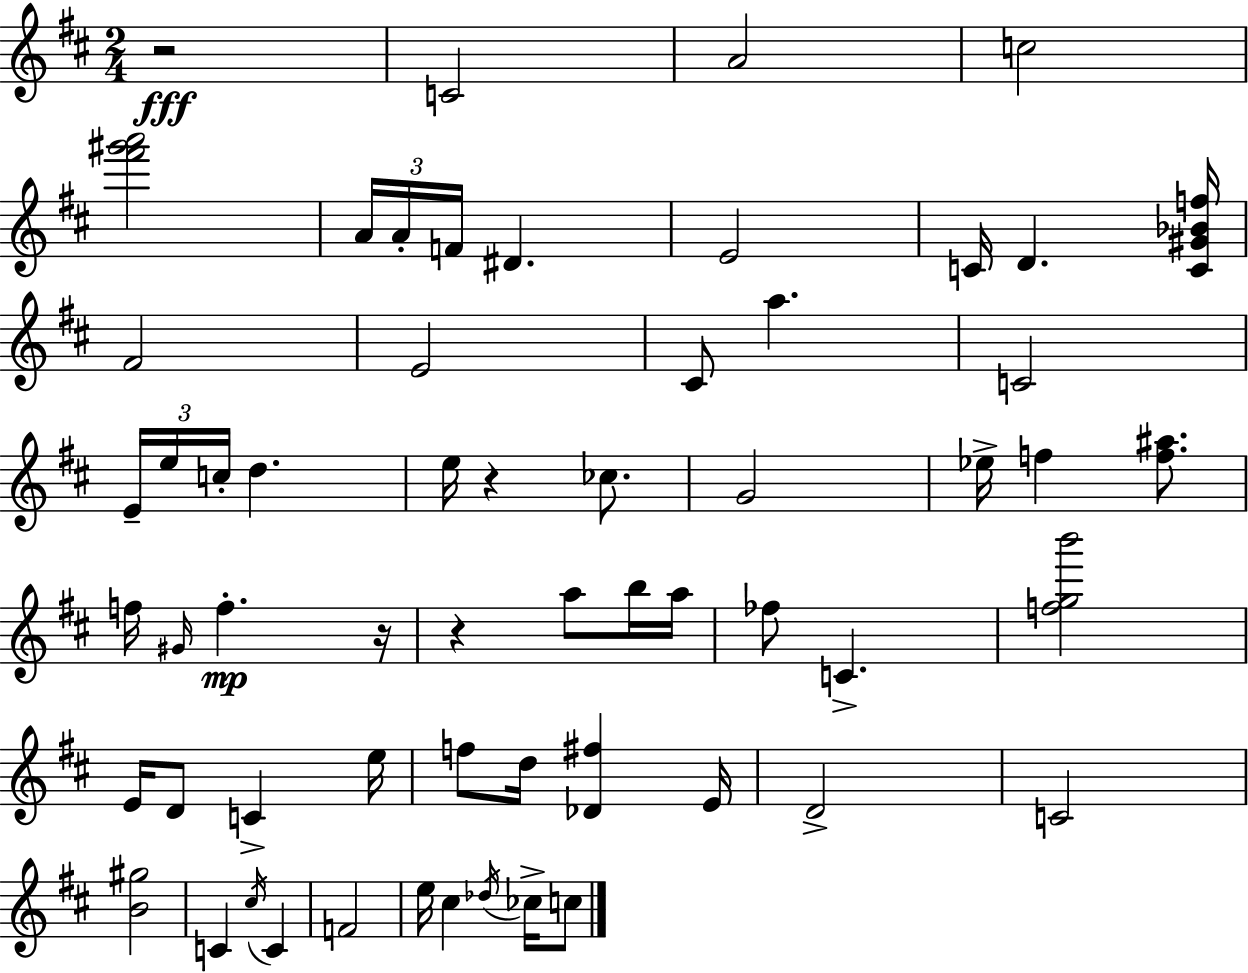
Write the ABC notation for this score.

X:1
T:
M:2/4
L:1/8
K:D
!fff!z4 | =C4 | A4 | =c4 |
[f'^g'a']4 | (3A/2 .A/2 =F/2 ^D3 | E4 | =C/2 D3 [=C^G_B=f]/2 |
F4 | E4 | C a3 | =C4 |
(3!tenuto!E/2 e/2 .=c/2 d3 | e/2 z2 _c3/2 | G4 | !accent!_e/2 =f2 [=f^a]3/2 |
=f/2 {^G/2} !mp!.=f3 z/2 | z2 a b/2 a/2 | _f !accent!=C3 | [=fgb']4 |
E/2 D !accent!=C2 e/2 | =f d/2 [_D^f]2 E/2 | !accent!D4 | =C4 |
[B^g]4 | =C2 {/^c/2} =C2 | =F4 | e/2 c2 {/_d/2} !accent!_c/2 =c |]